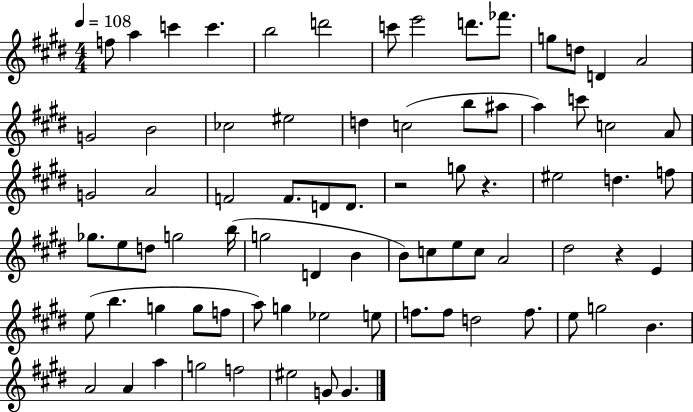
F5/e A5/q C6/q C6/q. B5/h D6/h C6/e E6/h D6/e. Fb6/e. G5/e D5/e D4/q A4/h G4/h B4/h Cb5/h E#5/h D5/q C5/h B5/e A#5/e A5/q C6/e C5/h A4/e G4/h A4/h F4/h F4/e. D4/e D4/e. R/h G5/e R/q. E#5/h D5/q. F5/e Gb5/e. E5/e D5/e G5/h B5/s G5/h D4/q B4/q B4/e C5/e E5/e C5/e A4/h D#5/h R/q E4/q E5/e B5/q. G5/q G5/e F5/e A5/e G5/q Eb5/h E5/e F5/e. F5/e D5/h F5/e. E5/e G5/h B4/q. A4/h A4/q A5/q G5/h F5/h E#5/h G4/e G4/q.